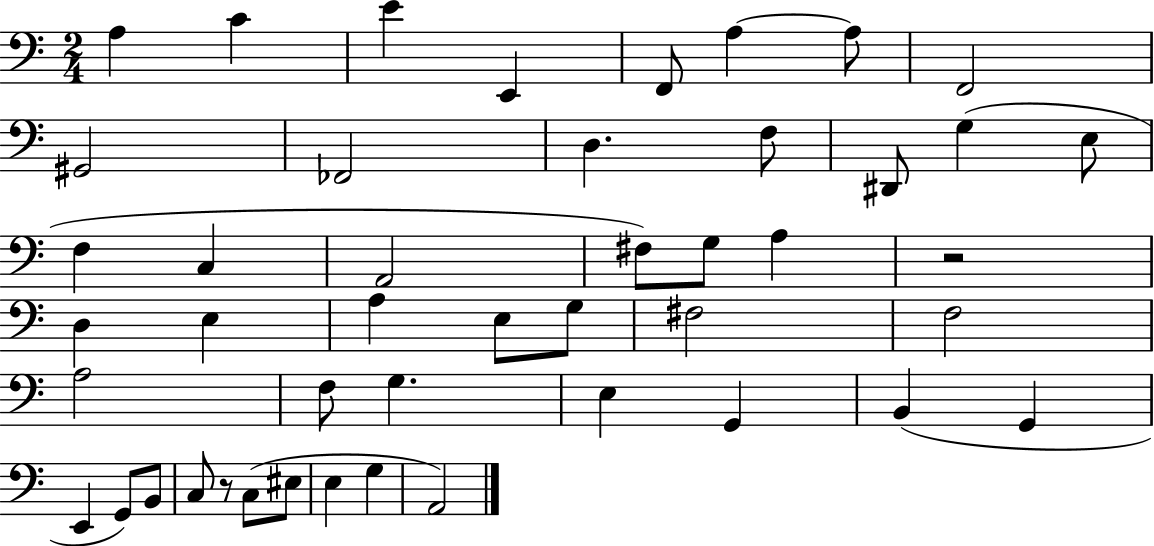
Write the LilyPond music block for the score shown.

{
  \clef bass
  \numericTimeSignature
  \time 2/4
  \key c \major
  a4 c'4 | e'4 e,4 | f,8 a4~ a8 | f,2 | \break gis,2 | fes,2 | d4. f8 | dis,8 g4( e8 | \break f4 c4 | a,2 | fis8) g8 a4 | r2 | \break d4 e4 | a4 e8 g8 | fis2 | f2 | \break a2 | f8 g4. | e4 g,4 | b,4( g,4 | \break e,4 g,8) b,8 | c8 r8 c8( eis8 | e4 g4 | a,2) | \break \bar "|."
}